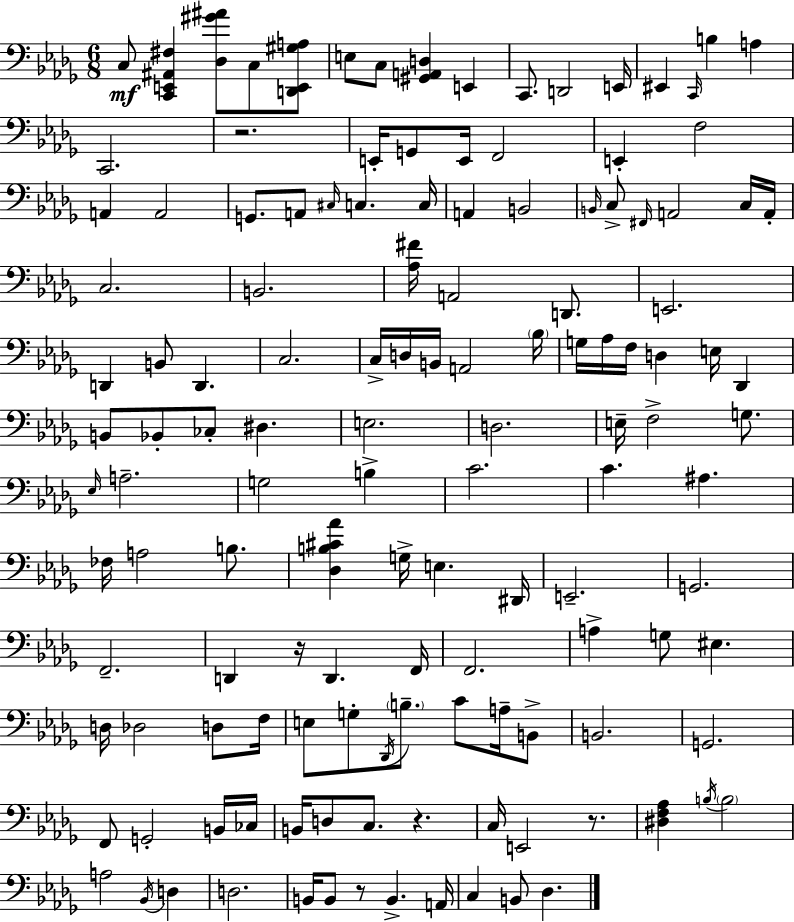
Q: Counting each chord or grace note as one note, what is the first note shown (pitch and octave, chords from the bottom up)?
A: C3